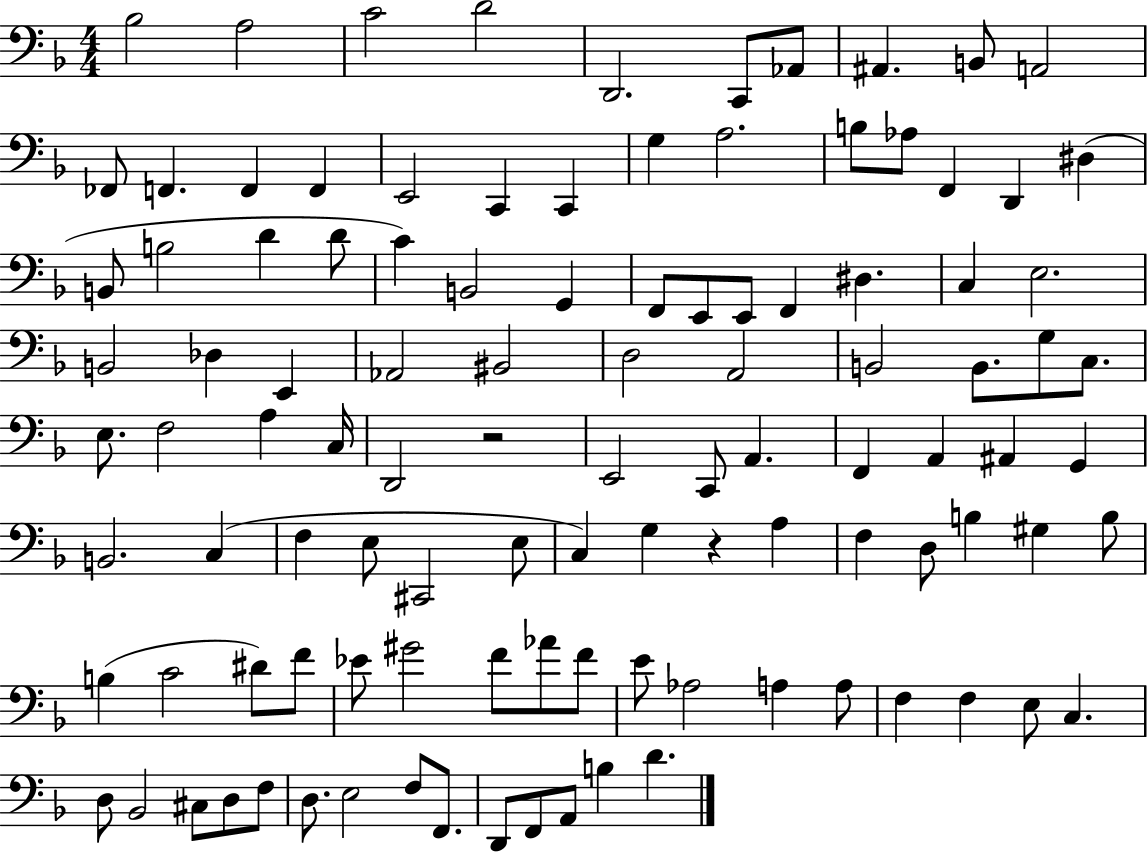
{
  \clef bass
  \numericTimeSignature
  \time 4/4
  \key f \major
  bes2 a2 | c'2 d'2 | d,2. c,8 aes,8 | ais,4. b,8 a,2 | \break fes,8 f,4. f,4 f,4 | e,2 c,4 c,4 | g4 a2. | b8 aes8 f,4 d,4 dis4( | \break b,8 b2 d'4 d'8 | c'4) b,2 g,4 | f,8 e,8 e,8 f,4 dis4. | c4 e2. | \break b,2 des4 e,4 | aes,2 bis,2 | d2 a,2 | b,2 b,8. g8 c8. | \break e8. f2 a4 c16 | d,2 r2 | e,2 c,8 a,4. | f,4 a,4 ais,4 g,4 | \break b,2. c4( | f4 e8 cis,2 e8 | c4) g4 r4 a4 | f4 d8 b4 gis4 b8 | \break b4( c'2 dis'8) f'8 | ees'8 gis'2 f'8 aes'8 f'8 | e'8 aes2 a4 a8 | f4 f4 e8 c4. | \break d8 bes,2 cis8 d8 f8 | d8. e2 f8 f,8. | d,8 f,8 a,8 b4 d'4. | \bar "|."
}